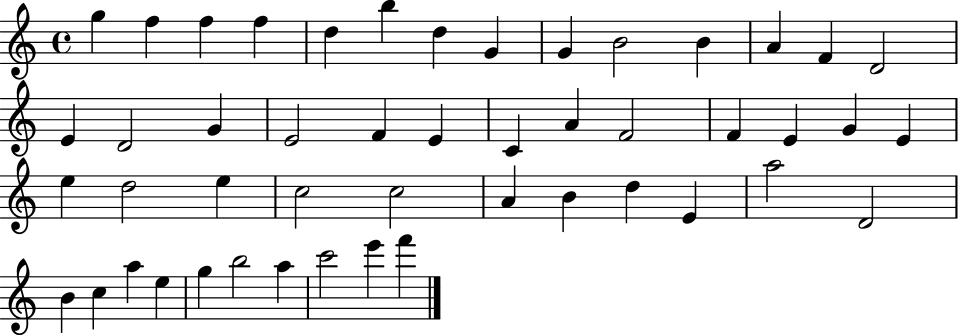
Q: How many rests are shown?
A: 0